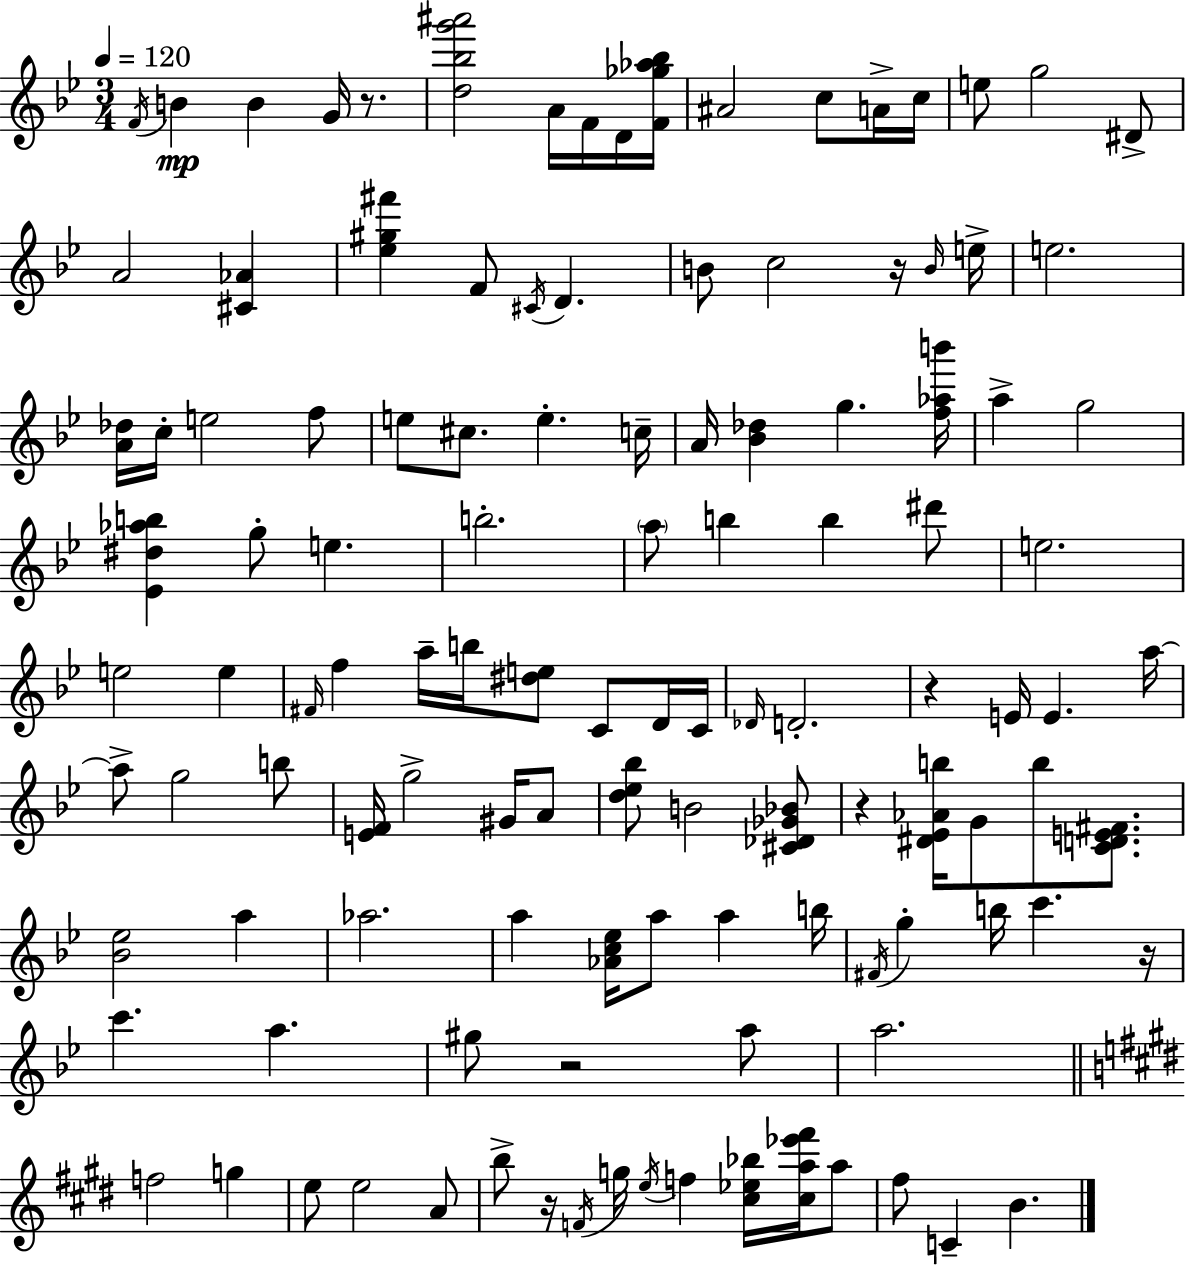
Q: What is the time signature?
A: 3/4